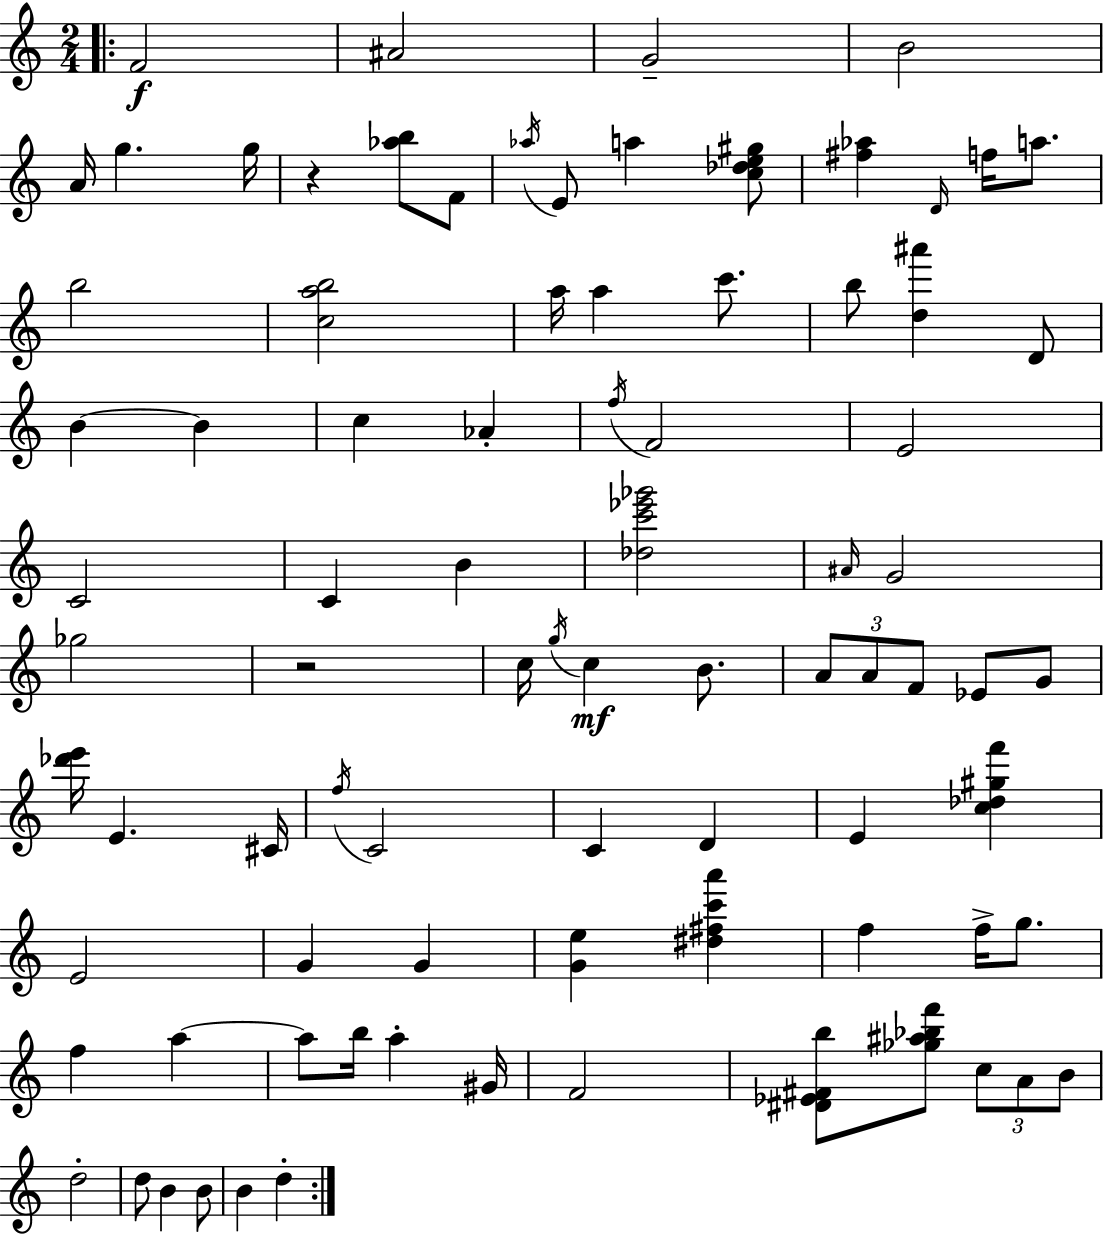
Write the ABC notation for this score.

X:1
T:
M:2/4
L:1/8
K:C
|: !f!F4 | ^A4 | !tenuto!G4 | B4 |
A/2 g3 g/2 | z2 [_ab] F | {/_a/2} E =a2 [c_de^g] | [^f_a]2 {D/2} =f/2 =a3/2 |
b4 | [cab]4 | a/2 a2 c'3/2 | b [d^a']2 D |
B2- B2 | c2 ._A2 | {/f/2} F4 | E4 |
C4 | C2 B2 | [_dc'_e'_g']4 | {^A/2} G4 |
_g4 | z4 | c/2 {/g/2} !mf!c2 B3/2 | (3A A F _E G |
[_d'e']/2 E3 ^C/2 | {/f/2} C4 | C2 D2 | E2 [c_d^gf']2 |
E4 | G2 G2 | [Ge]2 [^d^fc'a']2 | f2 !accent!f/2 g3/2 |
f2 a2- | a b/2 .a2 ^G/2 | F4 | [^D_E^Fb] [_g^a_b=f'] (3c =A =B |
.d4 | d B2 B | B2 .d2 :|